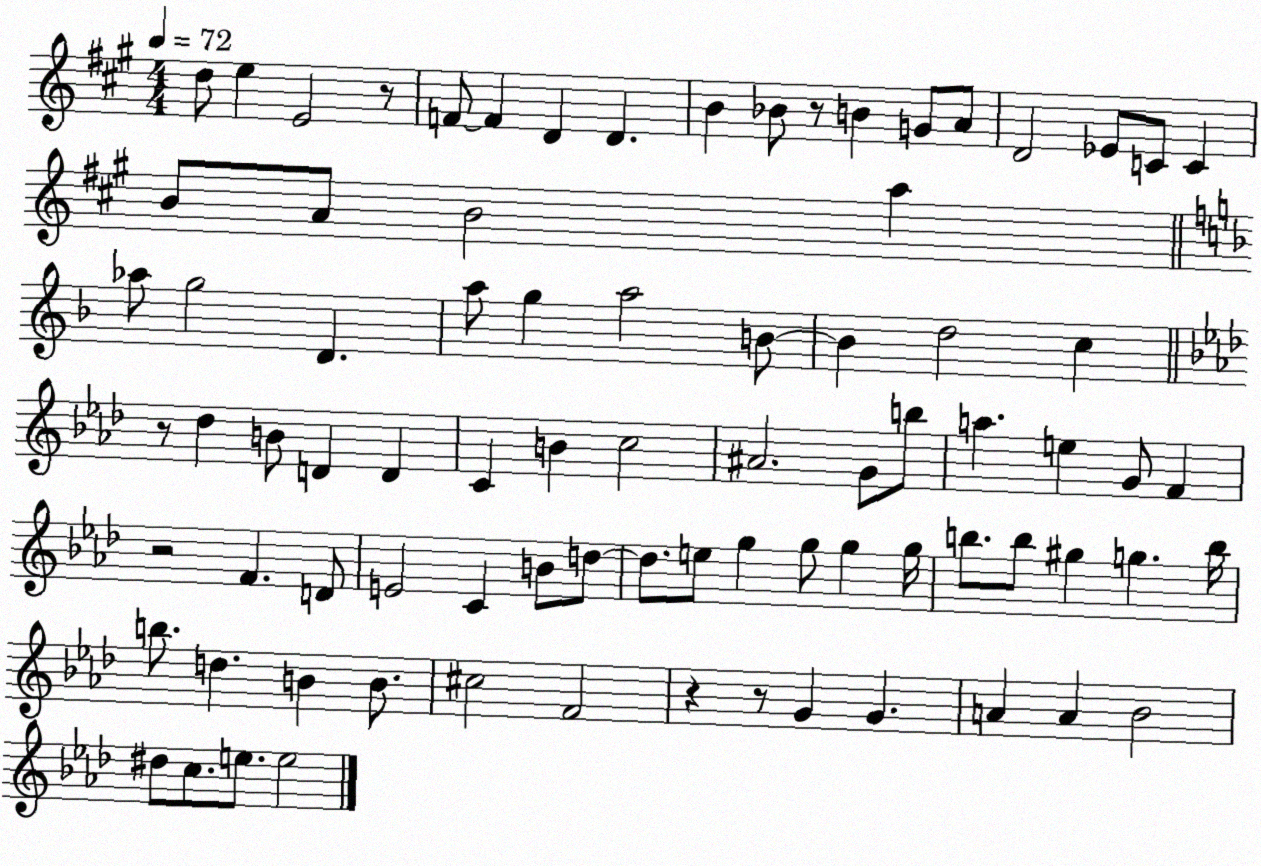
X:1
T:
M:4/4
L:1/8
Q:1/4=72
K:A
d e2 E4 z | =F- =F2 D2 D3 | B2 _B z =B2 =G A | D4 _E =C =C2 |
B A B4 a2 ||
K:Dm
_a g4 D3 | a g2 a4 =B- | =B2 d4 c2 ||
K:Ab
z d2 =B =D2 =D2 | C2 =B2 c4 | ^A6 G =b | =a3 =e2 G F2 |
z4 F3 =D | =E4 C2 =B =d- | =d3/2 =e g2 g g2 g/2 | =b3/2 =b ^g2 =g3 =b/2 |
=b3/2 =d3 =B2 =B3/2 | ^c4 F4 | z2 z G2 G3 | =A2 =A2 B4 |
^d c3/2 =e3/2 =e4 |]